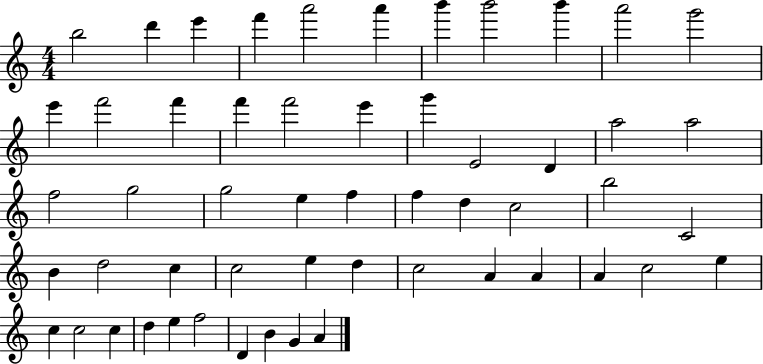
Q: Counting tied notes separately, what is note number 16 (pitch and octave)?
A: F6